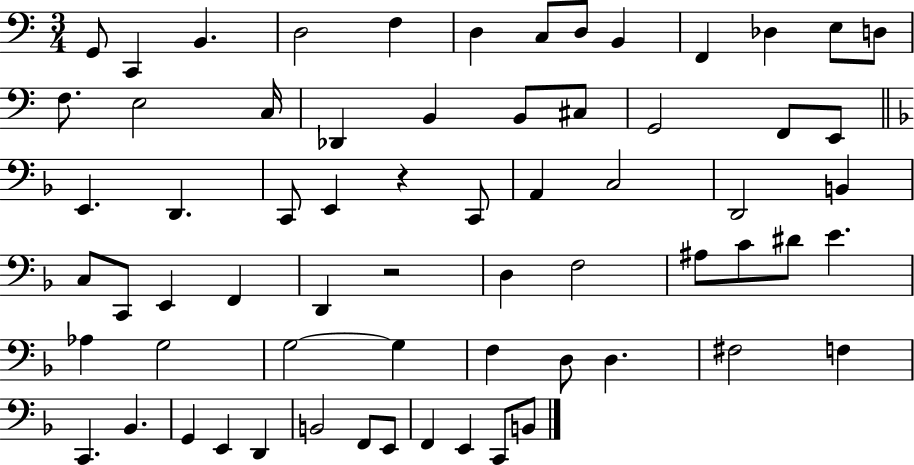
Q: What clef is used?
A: bass